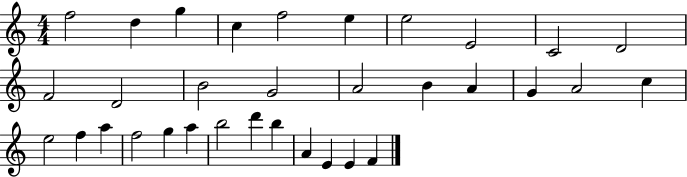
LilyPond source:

{
  \clef treble
  \numericTimeSignature
  \time 4/4
  \key c \major
  f''2 d''4 g''4 | c''4 f''2 e''4 | e''2 e'2 | c'2 d'2 | \break f'2 d'2 | b'2 g'2 | a'2 b'4 a'4 | g'4 a'2 c''4 | \break e''2 f''4 a''4 | f''2 g''4 a''4 | b''2 d'''4 b''4 | a'4 e'4 e'4 f'4 | \break \bar "|."
}